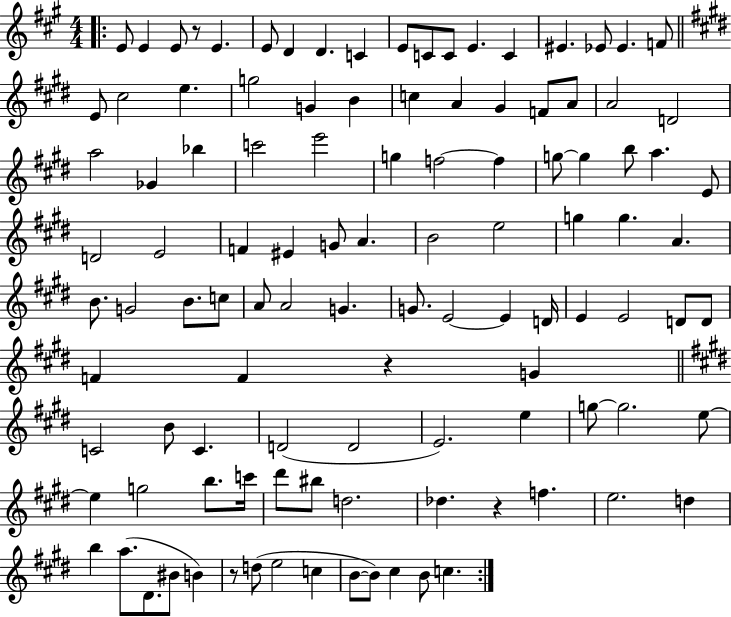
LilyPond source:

{
  \clef treble
  \numericTimeSignature
  \time 4/4
  \key a \major
  \repeat volta 2 { \bar ".|:" e'8 e'4 e'8 r8 e'4. | e'8 d'4 d'4. c'4 | e'8 c'8 c'8 e'4. c'4 | eis'4. ees'8 ees'4. f'8 | \break \bar "||" \break \key e \major e'8 cis''2 e''4. | g''2 g'4 b'4 | c''4 a'4 gis'4 f'8 a'8 | a'2 d'2 | \break a''2 ges'4 bes''4 | c'''2 e'''2 | g''4 f''2~ f''4 | g''8~ g''4 b''8 a''4. e'8 | \break d'2 e'2 | f'4 eis'4 g'8 a'4. | b'2 e''2 | g''4 g''4. a'4. | \break b'8. g'2 b'8. c''8 | a'8 a'2 g'4. | g'8. e'2~ e'4 d'16 | e'4 e'2 d'8 d'8 | \break f'4 f'4 r4 g'4 | \bar "||" \break \key e \major c'2 b'8 c'4. | d'2( d'2 | e'2.) e''4 | g''8~ g''2. e''8~ | \break e''4 g''2 b''8. c'''16 | dis'''8 bis''8 d''2. | des''4. r4 f''4. | e''2. d''4 | \break b''4 a''8.( dis'8. bis'8 b'4) | r8 d''8( e''2 c''4 | b'8~ b'8) cis''4 b'8 c''4. | }
}